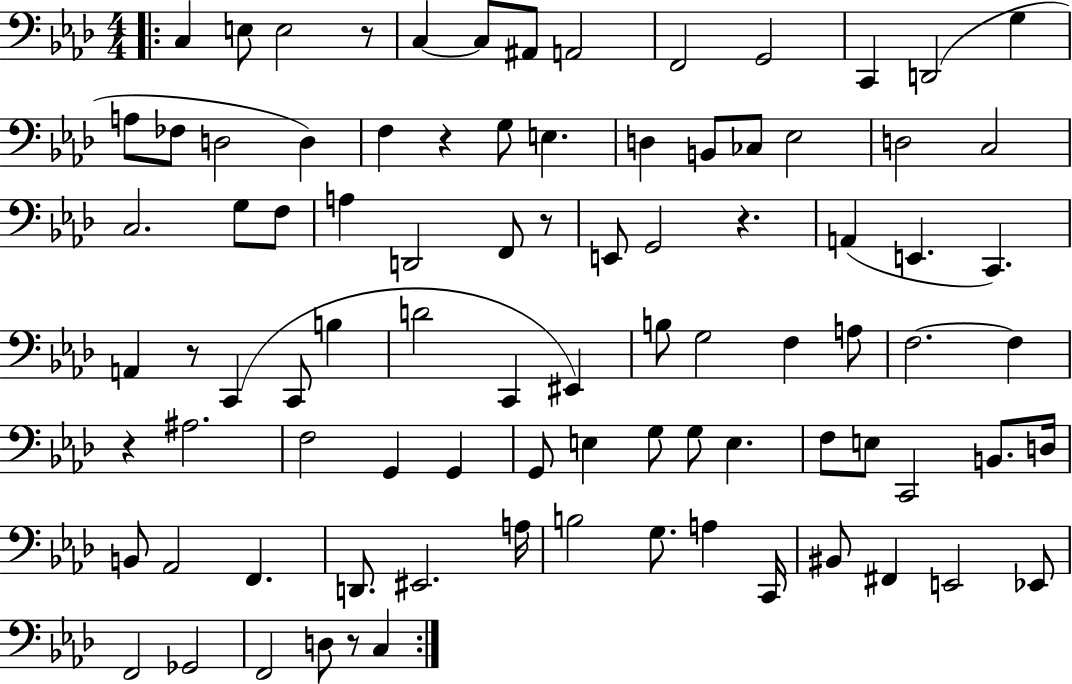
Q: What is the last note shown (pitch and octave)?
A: C3